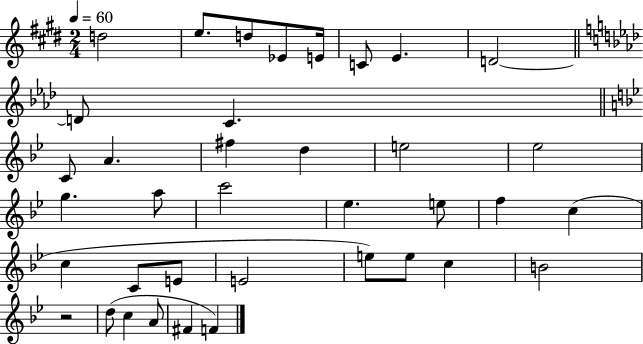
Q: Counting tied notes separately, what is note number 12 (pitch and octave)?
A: A4